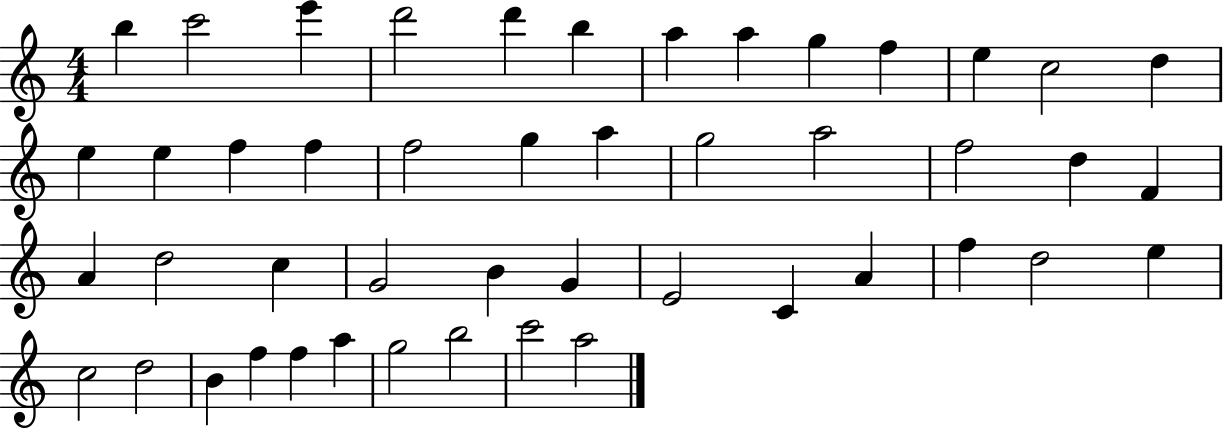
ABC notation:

X:1
T:
M:4/4
L:1/8
K:C
b2 c'4 e'2 | d'4 d'2 b2 | a2 a2 g2 f2 | e2 c4 d2 |
e2 e2 f2 f2 | f4 g2 a2 | g4 a4 | f4 d2 F2 |
A2 d4 c2 | G4 B2 G2 | E4 C2 A2 | f2 d4 e2 |
c4 d4 | B2 f2 f2 a2 | g4 b4 | c'4 a4 |]